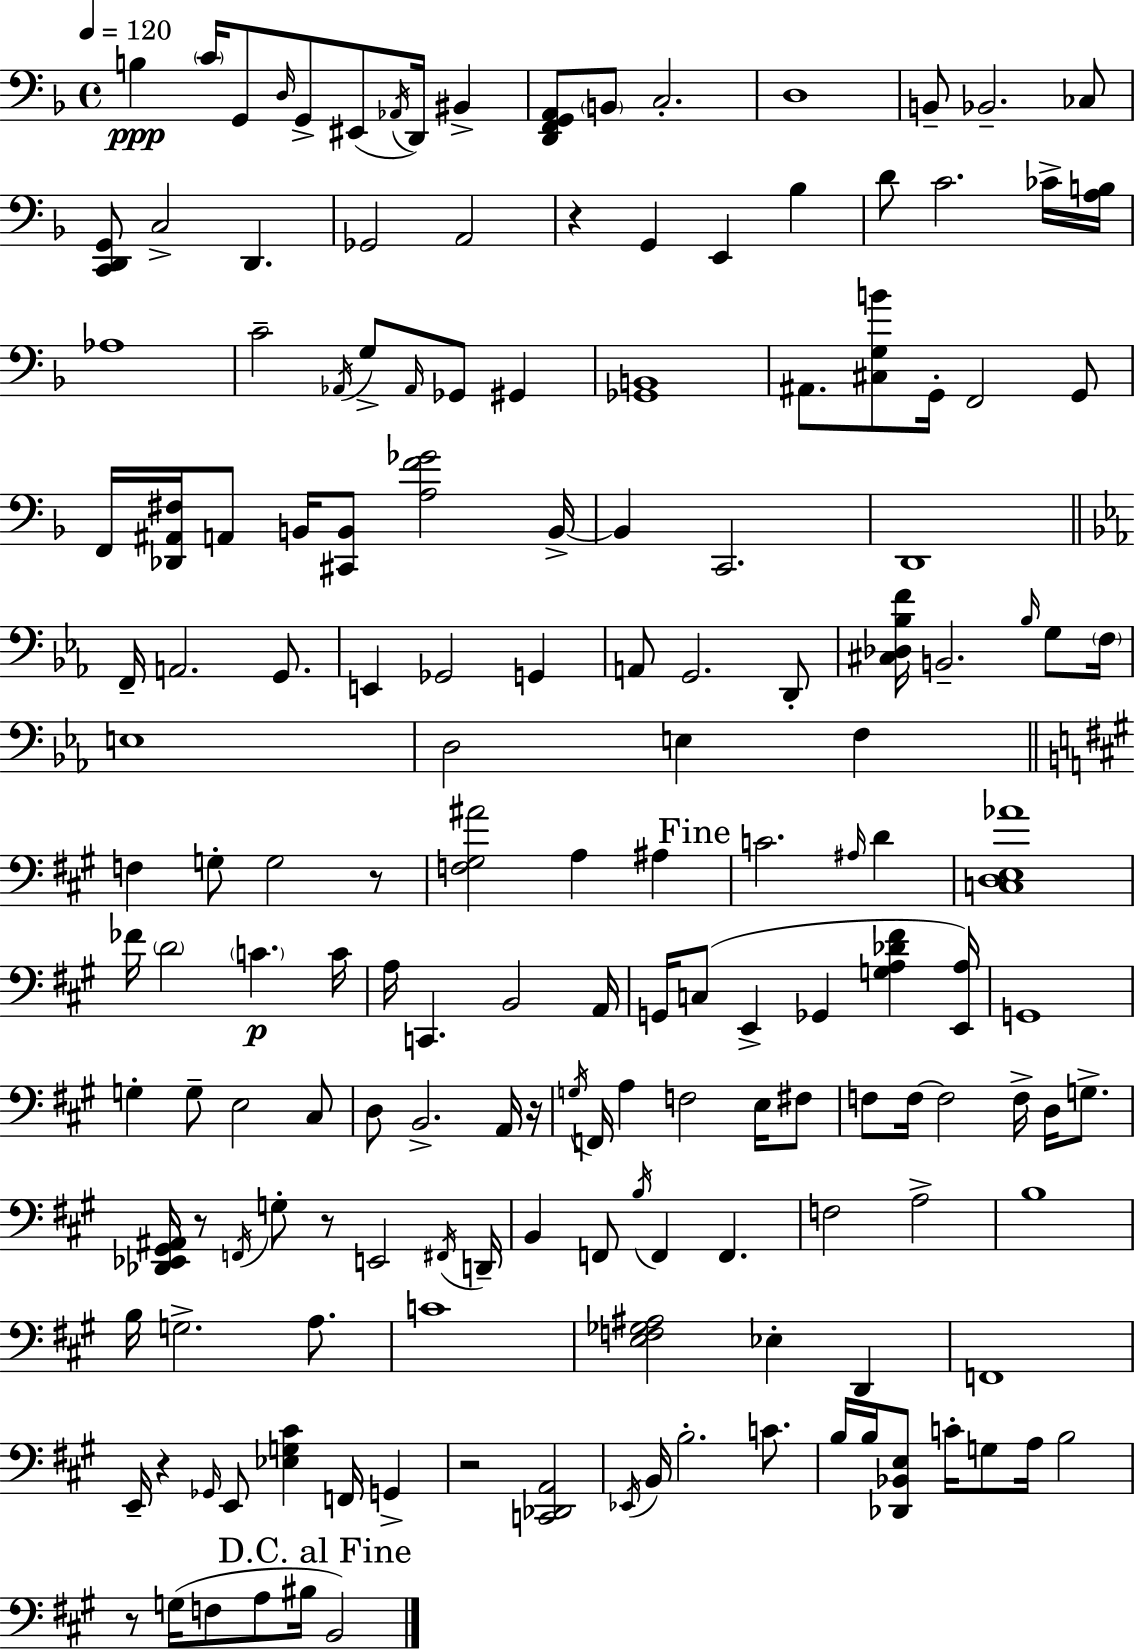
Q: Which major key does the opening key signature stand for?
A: F major